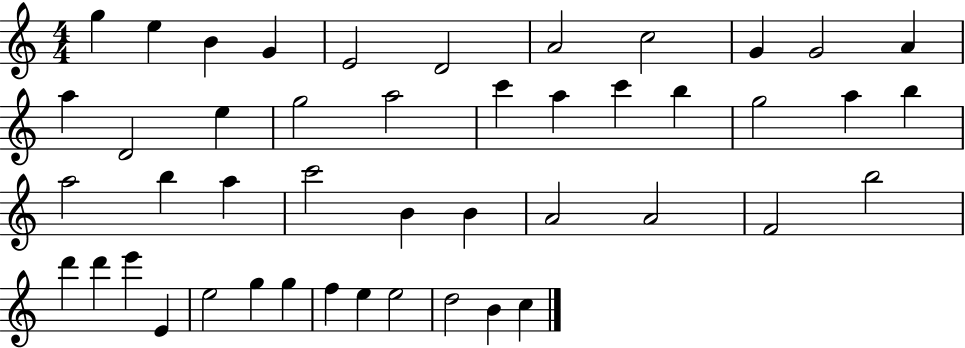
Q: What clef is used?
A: treble